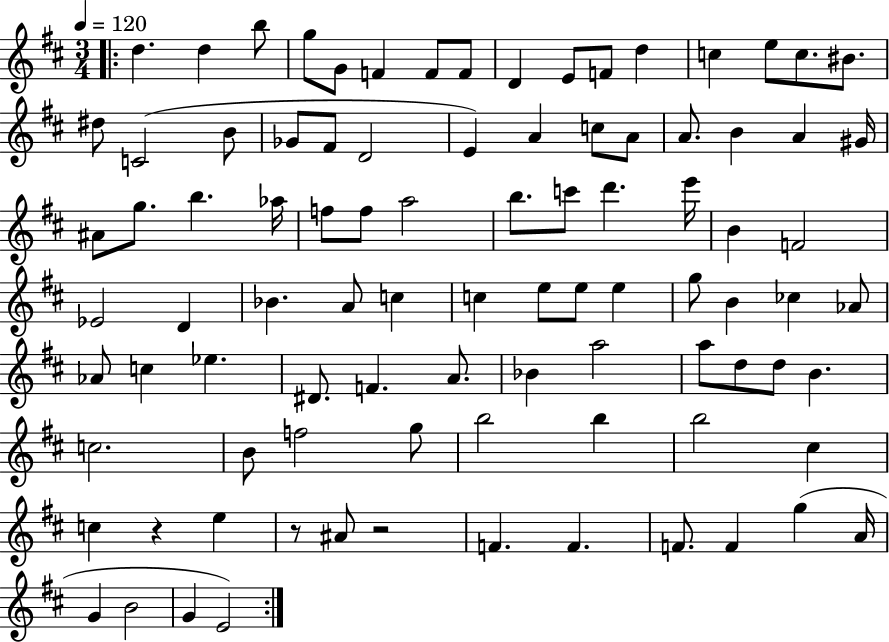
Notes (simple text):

D5/q. D5/q B5/e G5/e G4/e F4/q F4/e F4/e D4/q E4/e F4/e D5/q C5/q E5/e C5/e. B#4/e. D#5/e C4/h B4/e Gb4/e F#4/e D4/h E4/q A4/q C5/e A4/e A4/e. B4/q A4/q G#4/s A#4/e G5/e. B5/q. Ab5/s F5/e F5/e A5/h B5/e. C6/e D6/q. E6/s B4/q F4/h Eb4/h D4/q Bb4/q. A4/e C5/q C5/q E5/e E5/e E5/q G5/e B4/q Cb5/q Ab4/e Ab4/e C5/q Eb5/q. D#4/e. F4/q. A4/e. Bb4/q A5/h A5/e D5/e D5/e B4/q. C5/h. B4/e F5/h G5/e B5/h B5/q B5/h C#5/q C5/q R/q E5/q R/e A#4/e R/h F4/q. F4/q. F4/e. F4/q G5/q A4/s G4/q B4/h G4/q E4/h